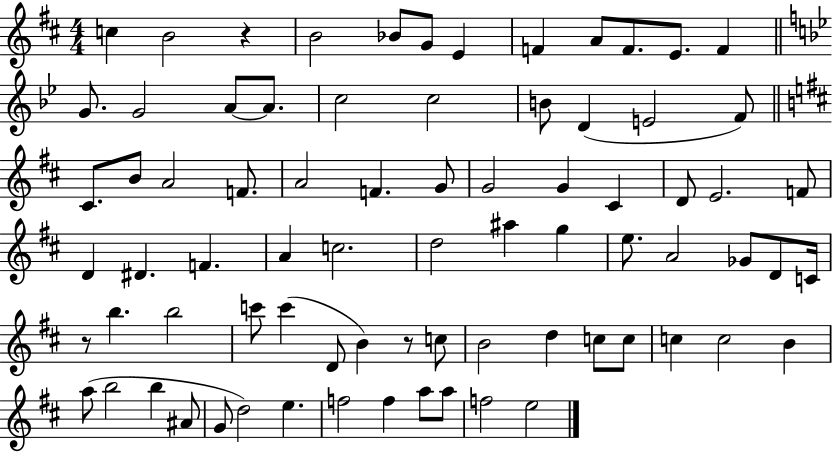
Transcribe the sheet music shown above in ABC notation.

X:1
T:
M:4/4
L:1/8
K:D
=c2 B4 z2 | B4 _B G E2 | =F2 A =F3/2 E3/2 =F2 ||
K:Bb
G3/2 G4 A- A3/2 | c4 c4 | =B (D2 =E4 F) ||
K:D
C3/2 B A4 =F3/2 | A4 =F3 G | G4 G2 C2 | D E6 =F |
D2 ^D3 =F3 | A2 =c6 | d4 ^a2 g2 | e3/2 A4 _G D =C/2 |
z b3 b4 | =c' (=c'2 D B2) z =c | B4 d2 =c =c | =c2 =c4 B2 |
(a b4 b2 ^A | G d4) e3 | =f4 =f2 a a | =f4 e4 |]